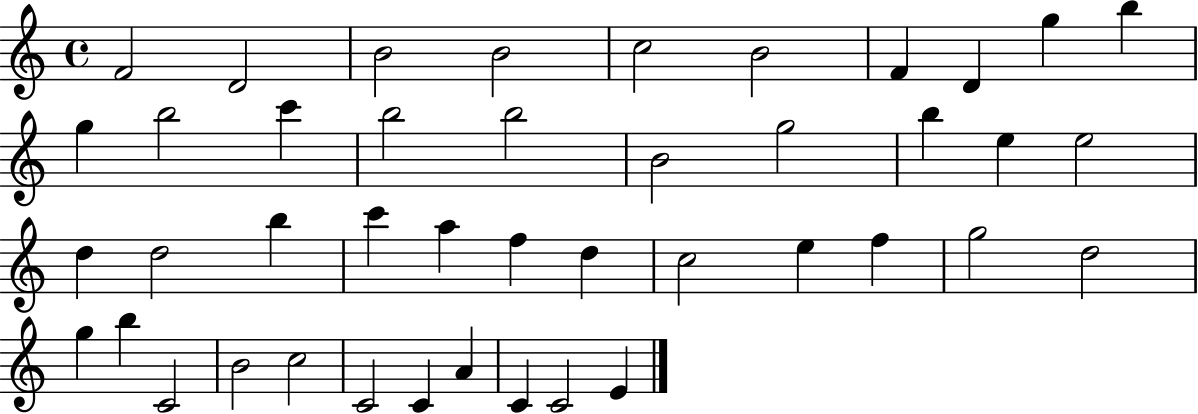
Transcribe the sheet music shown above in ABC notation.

X:1
T:
M:C
L:1/8
K:C
F4 D4 | B4 B4 | c4 B4 | F2 D2 g2 b2 |
g2 b4 c'2 | b4 b4 | B4 g4 | b2 e2 e4 |
d2 d4 b2 | c'2 a2 f2 d2 | c4 e2 f2 | g4 d4 |
g2 b2 C4 | B4 c4 | C4 C2 A2 | C2 C4 E2 |]